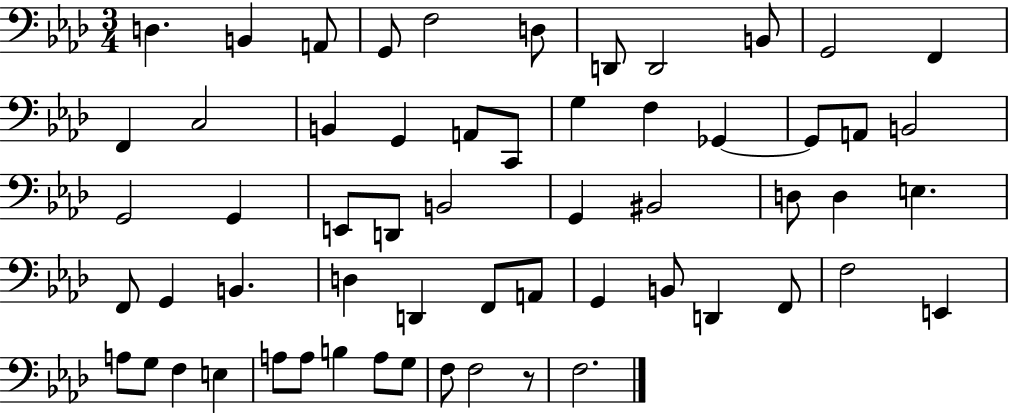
X:1
T:
M:3/4
L:1/8
K:Ab clef=bass
=D,3 =B,,2 =A,, | G,, F,4 =D, | =D,, =D,,4 =B,, | G,,4 F,,2 |
F,,2 C,4 | =B,,2 G,,2 =A,, C,, | G,2 F,2 _G,,2- | _G,, =A,, =B,,4 |
G,,4 G,,2 | =E,, =D,, =B,,4 | G,,2 ^B,,4 | =D, =D,2 =E,3 |
F,, G,,2 =B,,3 | =D,2 =D,,2 F,, =A,, | G,,2 =B,, =D,,2 F,, | F,4 =E,,2 |
=A, G, F,2 =E,2 | =A, =A, =B,2 =A, G, | F, F,4 z | F,6 |]